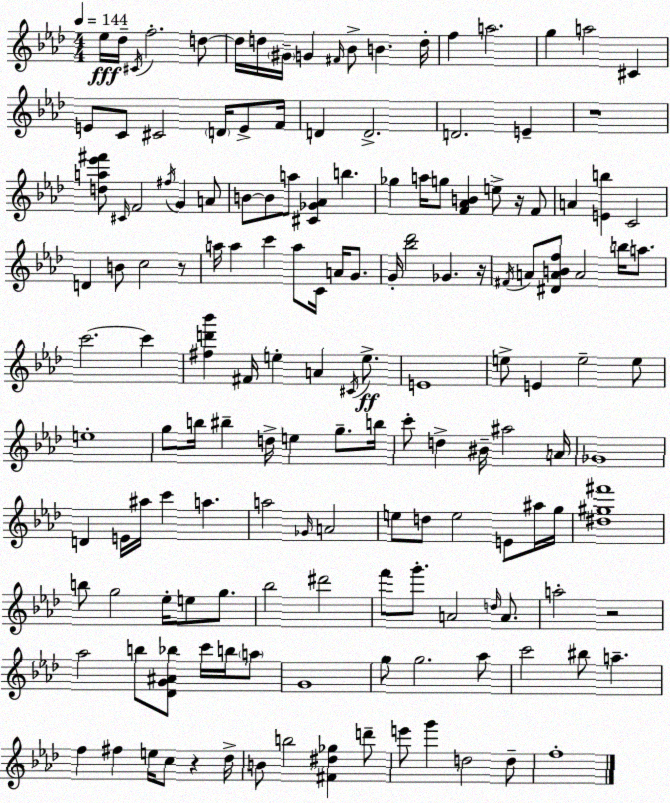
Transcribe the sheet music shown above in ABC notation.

X:1
T:
M:4/4
L:1/8
Q:1/4=144
K:Fm
!fff!e/2 !tenuto!d/2 {/^C/2} .f6 =d- | =d/2 =d/2 !tenuto!^G/2 =G2 {^F/2} !accent!B =B3 .=d/2 | f2 =a6 | g2 =a4 ^C2 |
=E C ^C4 =D/2 !accent!=E F/2 | =D2 !accent!=D6 | =D6 !tenuto!=E2 | z8 |
[=d=ae'^f'] {^C/2} =F4 {/^f/2} G2 =A | =B- =B =a [^C_G_A]2 =b3 | _g2 =a/2 =g [F_A=B]2 !accent!=e z/2 F | =A2 [=E=b]2 C4 |
=D2 =B c4 z | =a/2 =a2 c'2 =a C/2 =A/2 G3/2 | .G/2 [bd']4 _G3 z/2 | {/^F/2} =A [^D=A=B=f] =A4 =b/2 =a3/2 |
c'6- c'2 | [^f=d'b']2 ^F/2 .=e2 =A2 {/^C/2} !ff!!accent!=e3/2 | =E8 | !accent!=e =E2 !tenuto!=e4 =e |
.=e8 | g =b/2 !tenuto!^b2 !accent!=d/2 =e2 !tenuto!g3/2 =b/2 | .c' !accent!=d2 !tenuto!^B/2 ^a4 =A/2 | _G8 |
=D2 =E/2 ^a/2 c'2 =a3 | =a4 {_G/2} =A4 | =e =d =e4 =E ^a/2 g/2 | [^d^g^f']8 |
=b g4 .e/2 =e g3/2 | b4 ^d'4 | f' .g'3/2 =A4 {=d/2} =A3/2 | .=a4 z4 |
a4 =b [DG^A_b] c'/2 =b/2 =a | G8 | g g6 a | c'4 ^b !tenuto!=a3 |
f2 ^f2 =e/2 c z2 !accent!d/2 | =B =b4 [^F^d_g]2 !tenuto!=d' | =e' g'2 =d4 !tenuto!=d | .f8 |]